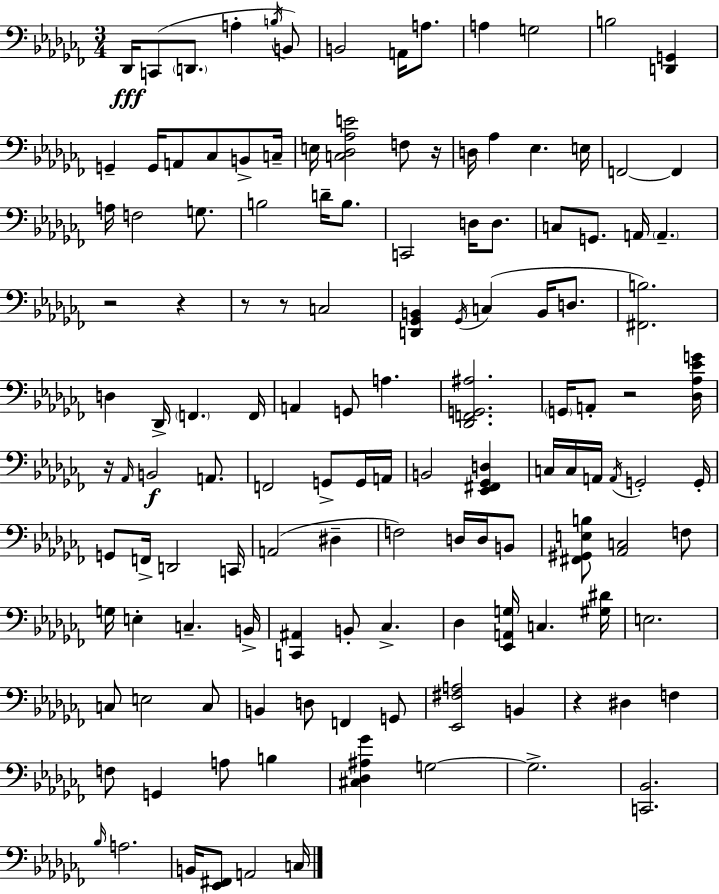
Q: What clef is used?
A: bass